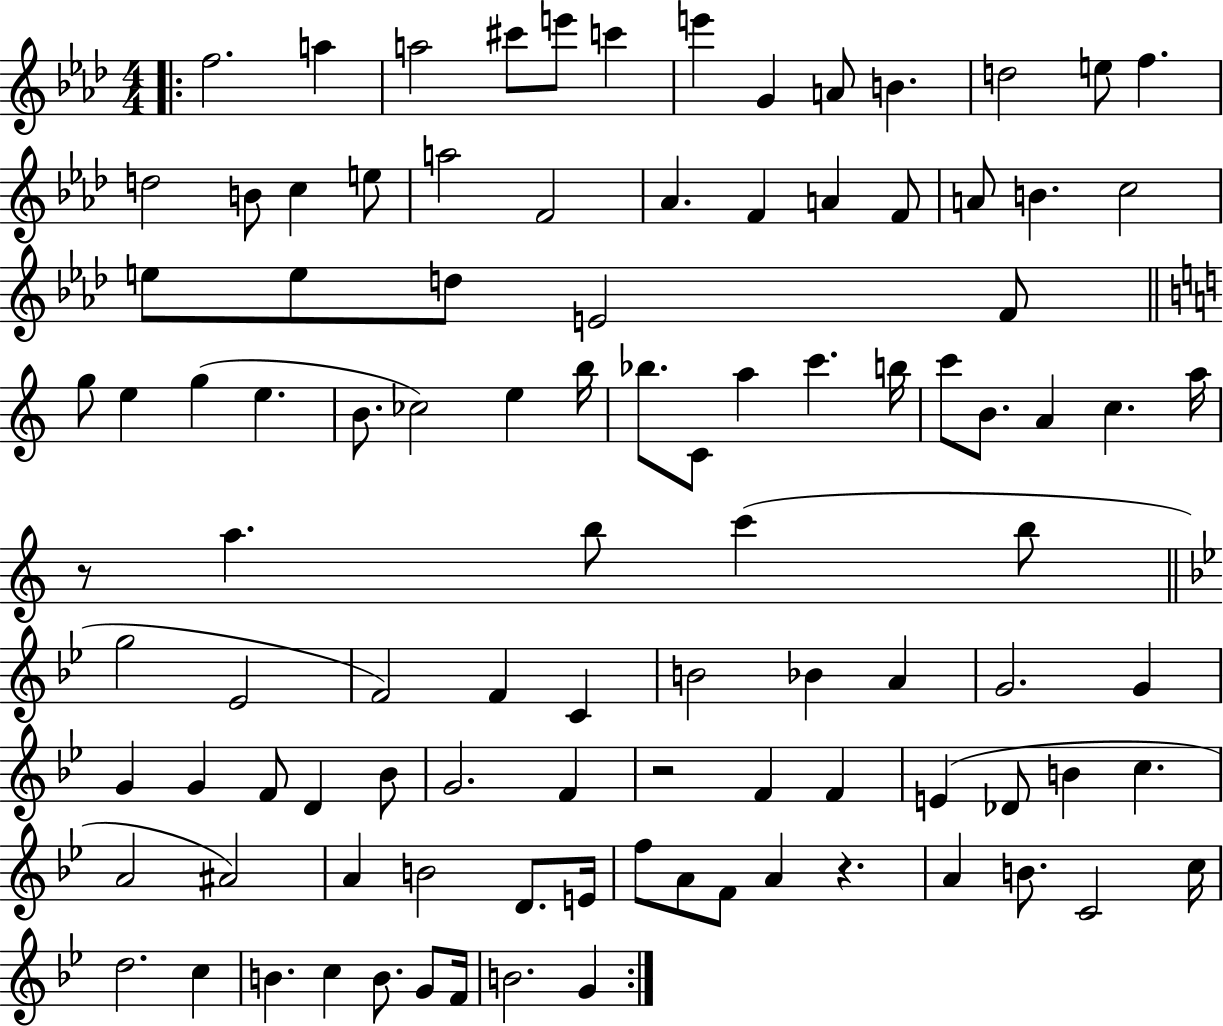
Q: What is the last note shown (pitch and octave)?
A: G4